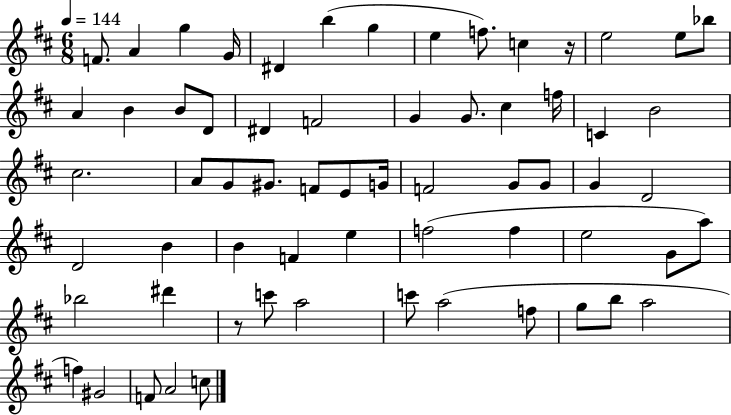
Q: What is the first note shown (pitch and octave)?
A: F4